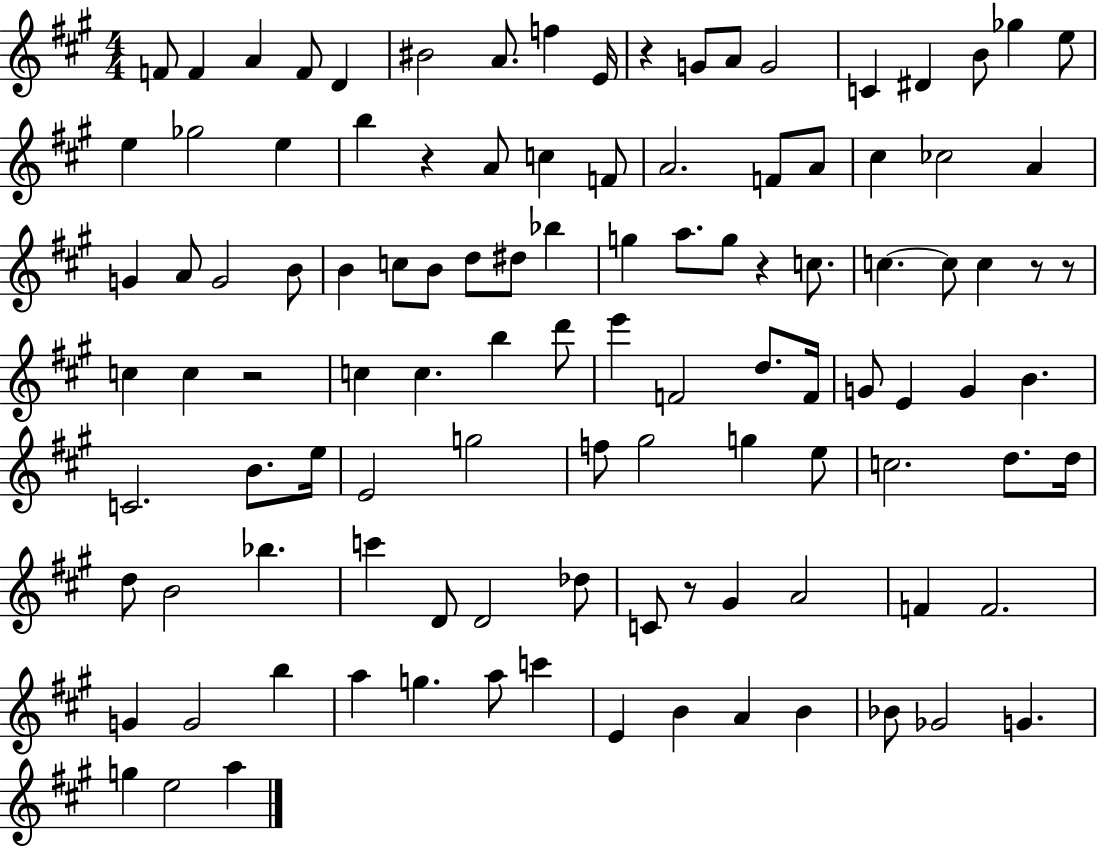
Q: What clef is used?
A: treble